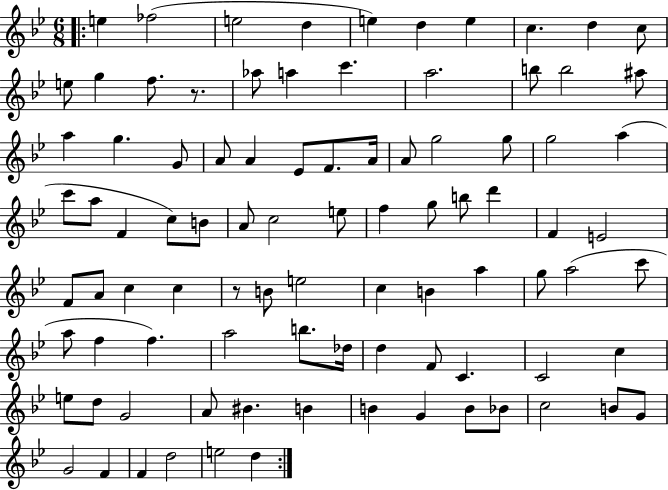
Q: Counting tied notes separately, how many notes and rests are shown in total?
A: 91